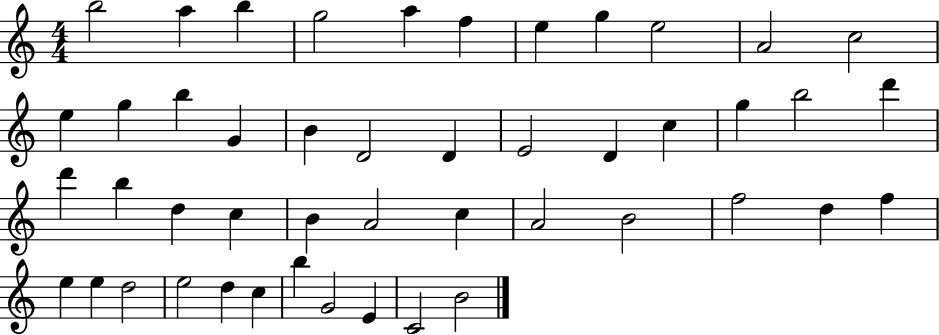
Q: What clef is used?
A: treble